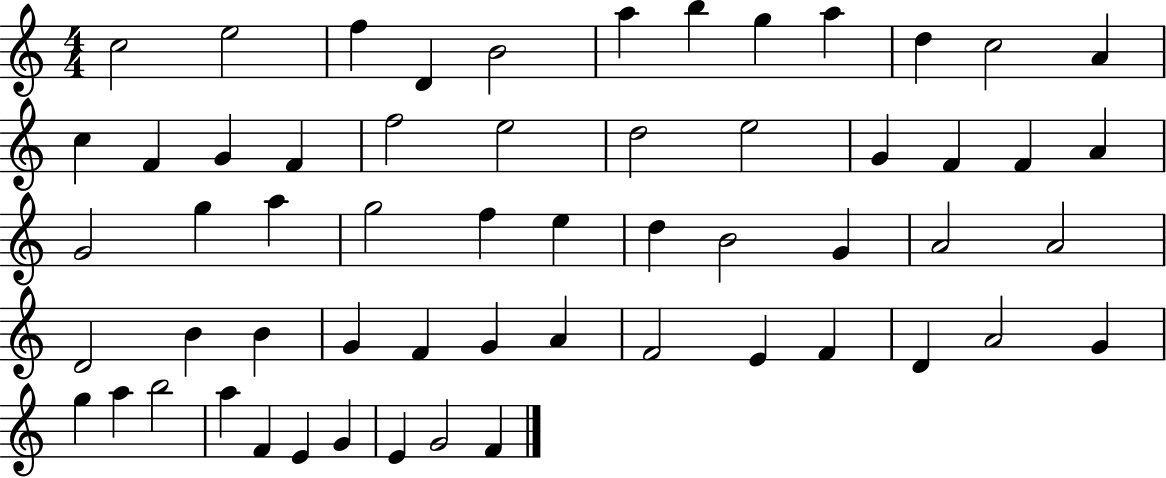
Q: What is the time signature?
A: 4/4